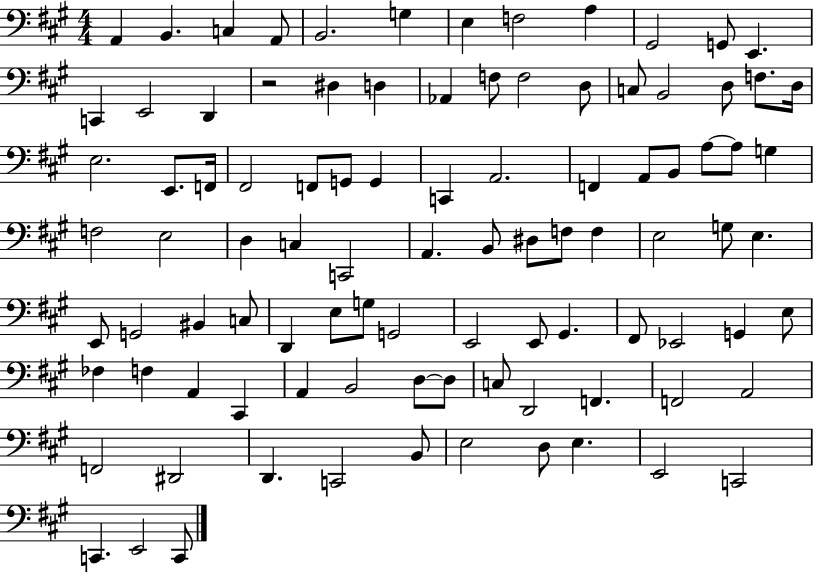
{
  \clef bass
  \numericTimeSignature
  \time 4/4
  \key a \major
  a,4 b,4. c4 a,8 | b,2. g4 | e4 f2 a4 | gis,2 g,8 e,4. | \break c,4 e,2 d,4 | r2 dis4 d4 | aes,4 f8 f2 d8 | c8 b,2 d8 f8. d16 | \break e2. e,8. f,16 | fis,2 f,8 g,8 g,4 | c,4 a,2. | f,4 a,8 b,8 a8~ a8 g4 | \break f2 e2 | d4 c4 c,2 | a,4. b,8 dis8 f8 f4 | e2 g8 e4. | \break e,8 g,2 bis,4 c8 | d,4 e8 g8 g,2 | e,2 e,8 gis,4. | fis,8 ees,2 g,4 e8 | \break fes4 f4 a,4 cis,4 | a,4 b,2 d8~ d8 | c8 d,2 f,4. | f,2 a,2 | \break f,2 dis,2 | d,4. c,2 b,8 | e2 d8 e4. | e,2 c,2 | \break c,4. e,2 c,8 | \bar "|."
}